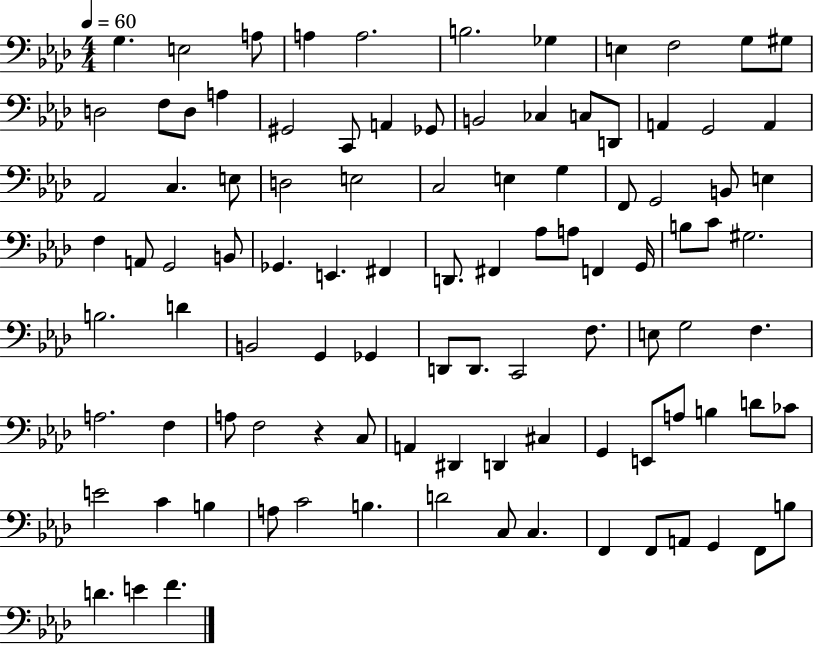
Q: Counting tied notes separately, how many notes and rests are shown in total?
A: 100